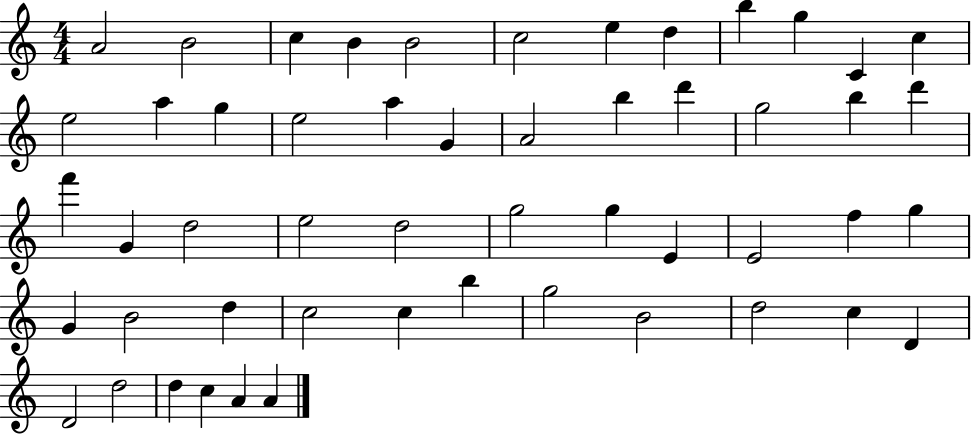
X:1
T:
M:4/4
L:1/8
K:C
A4 B4 | c2 B2 B4 | c4 e2 d2 | b2 g2 C2 c2 |
e4 a2 g2 | e4 a2 G2 | A4 b2 d'2 | g4 b2 d'2 |
f'2 G2 d4 | e4 d4 | g4 g2 E2 | E4 f2 g2 |
G2 B4 d2 | c4 c2 b2 | g4 B4 | d4 c2 D2 |
D4 d4 | d2 c2 A2 A2 |]